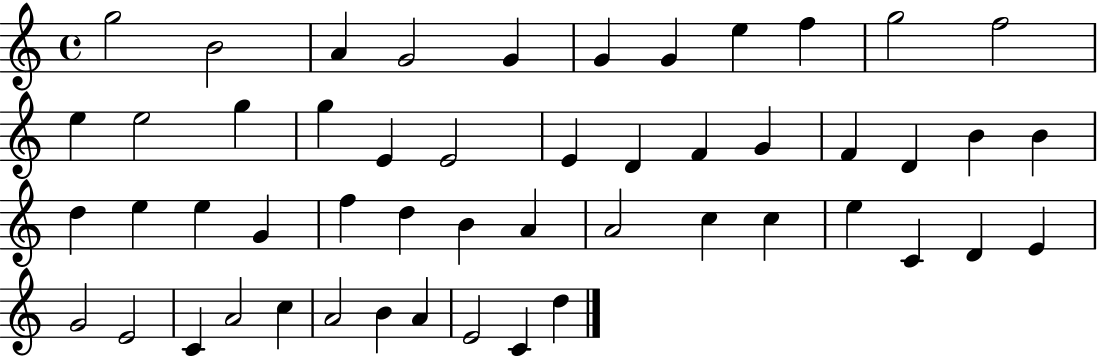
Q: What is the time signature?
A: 4/4